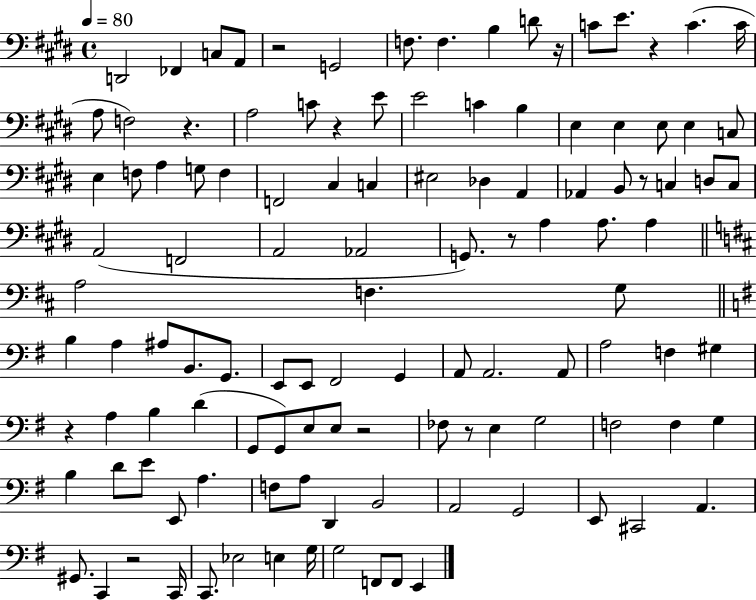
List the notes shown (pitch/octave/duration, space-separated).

D2/h Fb2/q C3/e A2/e R/h G2/h F3/e. F3/q. B3/q D4/e R/s C4/e E4/e. R/q C4/q. C4/s A3/e F3/h R/q. A3/h C4/e R/q E4/e E4/h C4/q B3/q E3/q E3/q E3/e E3/q C3/e E3/q F3/e A3/q G3/e F3/q F2/h C#3/q C3/q E#3/h Db3/q A2/q Ab2/q B2/e R/e C3/q D3/e C3/e A2/h F2/h A2/h Ab2/h G2/e. R/e A3/q A3/e. A3/q A3/h F3/q. G3/e B3/q A3/q A#3/e B2/e. G2/e. E2/e E2/e F#2/h G2/q A2/e A2/h. A2/e A3/h F3/q G#3/q R/q A3/q B3/q D4/q G2/e G2/e E3/e E3/e R/h Fb3/e R/e E3/q G3/h F3/h F3/q G3/q B3/q D4/e E4/e E2/e A3/q. F3/e A3/e D2/q B2/h A2/h G2/h E2/e C#2/h A2/q. G#2/e. C2/q R/h C2/s C2/e. Eb3/h E3/q G3/s G3/h F2/e F2/e E2/q